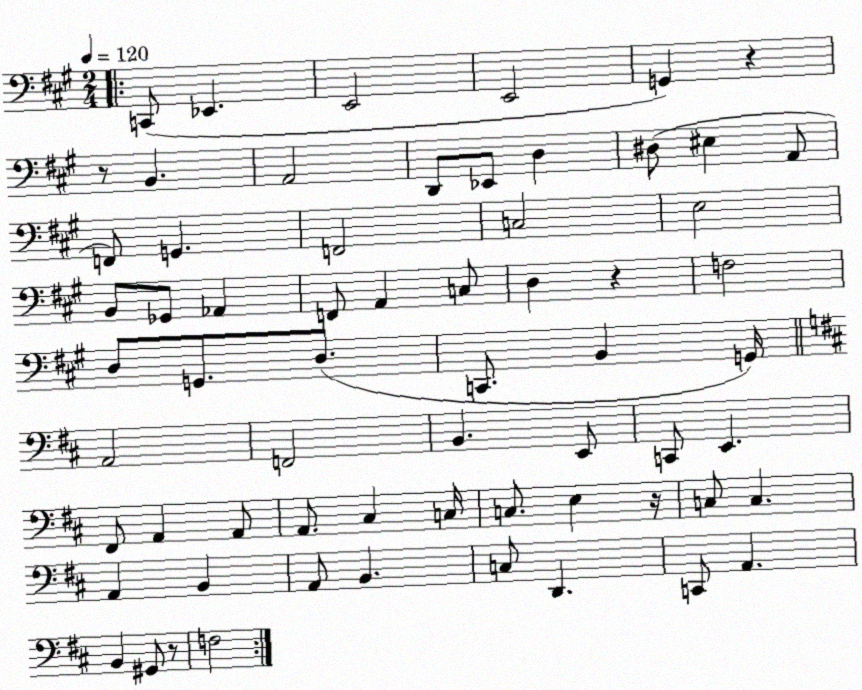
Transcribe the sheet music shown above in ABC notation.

X:1
T:
M:2/4
L:1/8
Q:1/4=120
K:A clef=bass
|: (=C,, _E,,3 | E,,4 | E,,4 | =G,,2) z2 |
z B,,3 | A,,4 | D,, _E,, D,2 | (^D, ^E,2 A,, |
=F,,) =G,,3 | =F,,4 | =C,4 | E,4 |
B,, _G,, _A,,2 | =F,, A,,2 =C, | D,2 z2 | =F,4 |
D, =G,,3/2 (D,3/2 | =C,,3/2 B,,2 =G,,/2) ||
K:D clef=bass
A,,4 | =F,,4 | B,,3 E,, | =C,, E,,3 |
F,, A,,2 A,, | A,,3/2 C,2 =C,/2 | =C,3/2 E,2 z/2 | =C, =C,3 |
A,,2 B,,2 | A,, B,,3 | =C, D,,3 | =C,, A,,3 |
B,,2 ^G,, z | =F,4 :|